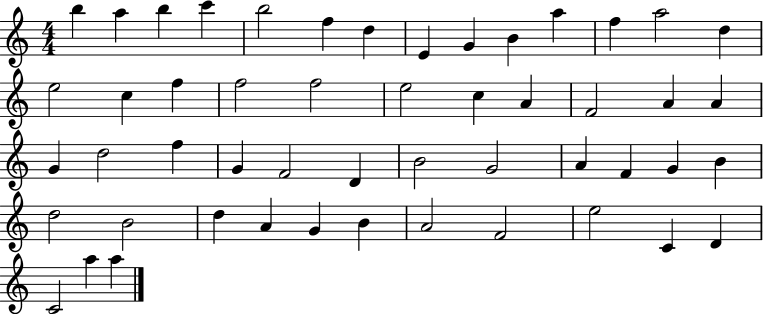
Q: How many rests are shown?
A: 0